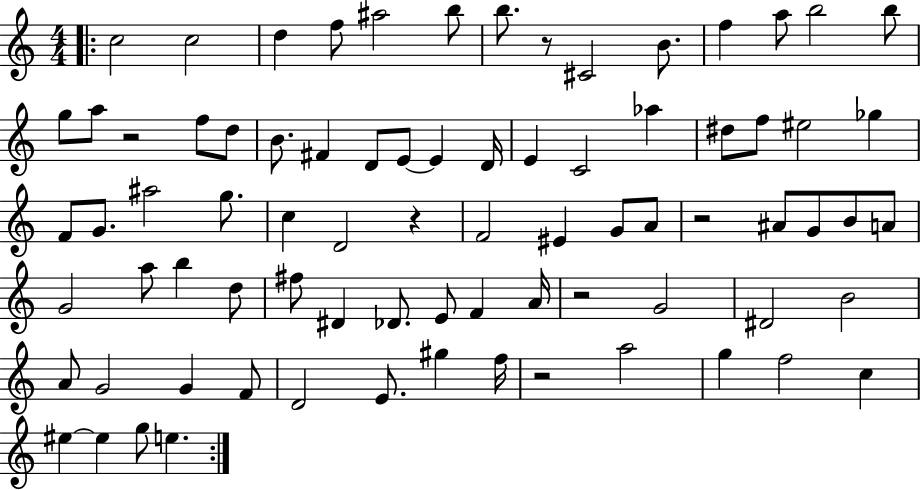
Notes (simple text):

C5/h C5/h D5/q F5/e A#5/h B5/e B5/e. R/e C#4/h B4/e. F5/q A5/e B5/h B5/e G5/e A5/e R/h F5/e D5/e B4/e. F#4/q D4/e E4/e E4/q D4/s E4/q C4/h Ab5/q D#5/e F5/e E#5/h Gb5/q F4/e G4/e. A#5/h G5/e. C5/q D4/h R/q F4/h E#4/q G4/e A4/e R/h A#4/e G4/e B4/e A4/e G4/h A5/e B5/q D5/e F#5/e D#4/q Db4/e. E4/e F4/q A4/s R/h G4/h D#4/h B4/h A4/e G4/h G4/q F4/e D4/h E4/e. G#5/q F5/s R/h A5/h G5/q F5/h C5/q E#5/q E#5/q G5/e E5/q.